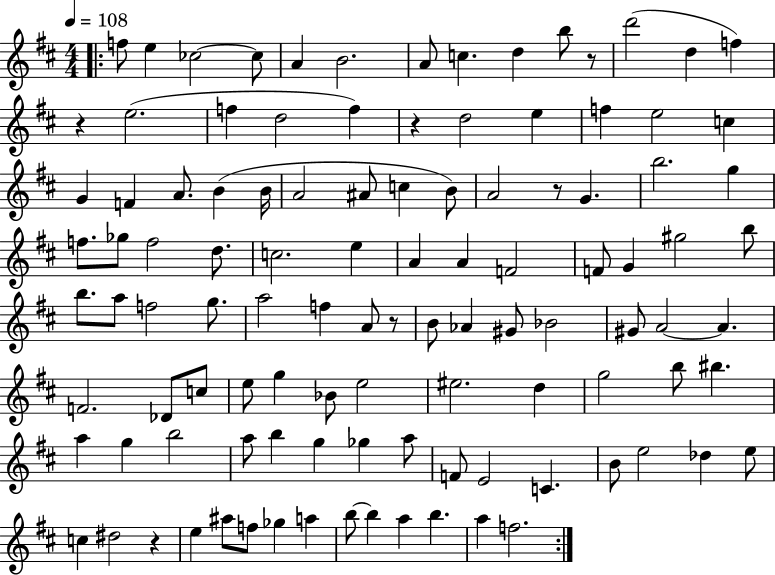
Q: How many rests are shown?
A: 6